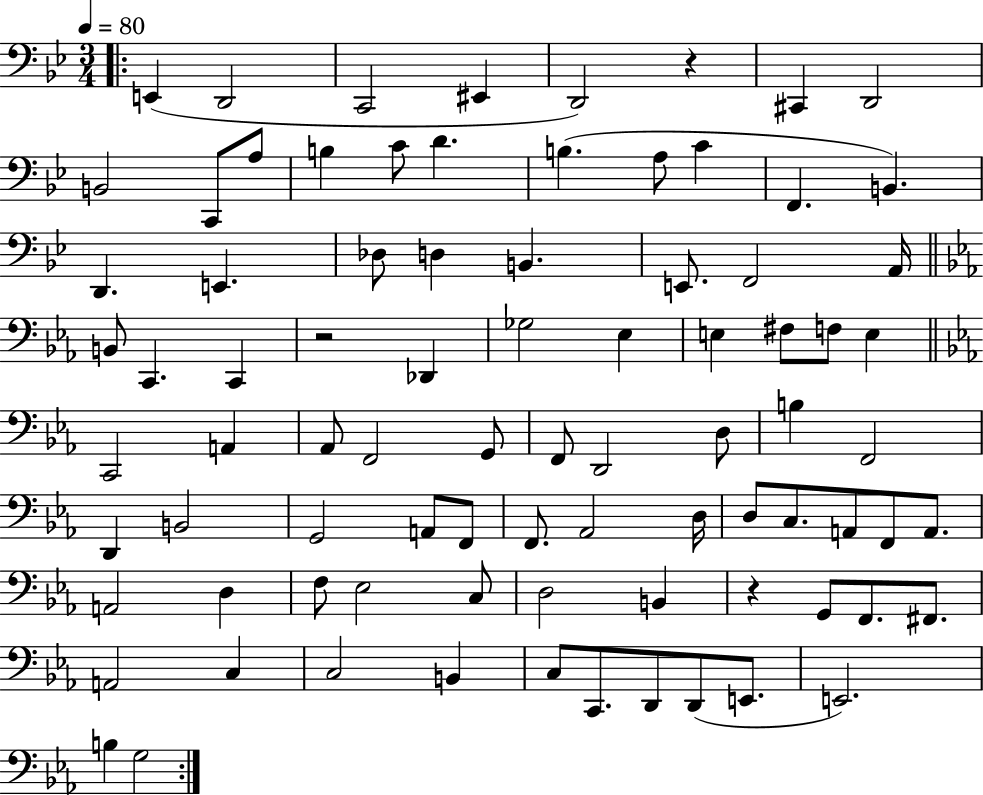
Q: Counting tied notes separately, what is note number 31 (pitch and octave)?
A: Gb3